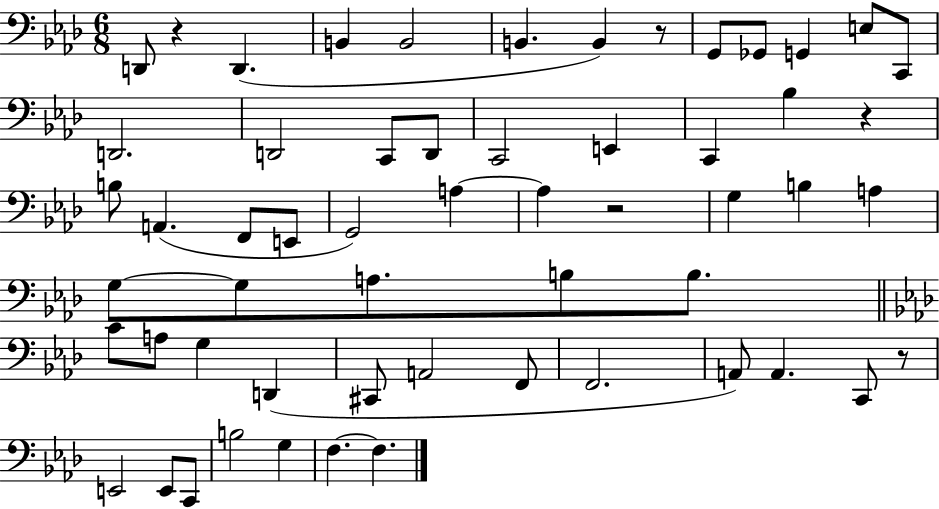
{
  \clef bass
  \numericTimeSignature
  \time 6/8
  \key aes \major
  d,8 r4 d,4.( | b,4 b,2 | b,4. b,4) r8 | g,8 ges,8 g,4 e8 c,8 | \break d,2. | d,2 c,8 d,8 | c,2 e,4 | c,4 bes4 r4 | \break b8 a,4.( f,8 e,8 | g,2) a4~ | a4 r2 | g4 b4 a4 | \break g8~ g8 a8. b8 b8. | \bar "||" \break \key aes \major c'8 a8 g4 d,4( | cis,8 a,2 f,8 | f,2. | a,8) a,4. c,8 r8 | \break e,2 e,8 c,8 | b2 g4 | f4.~ f4. | \bar "|."
}